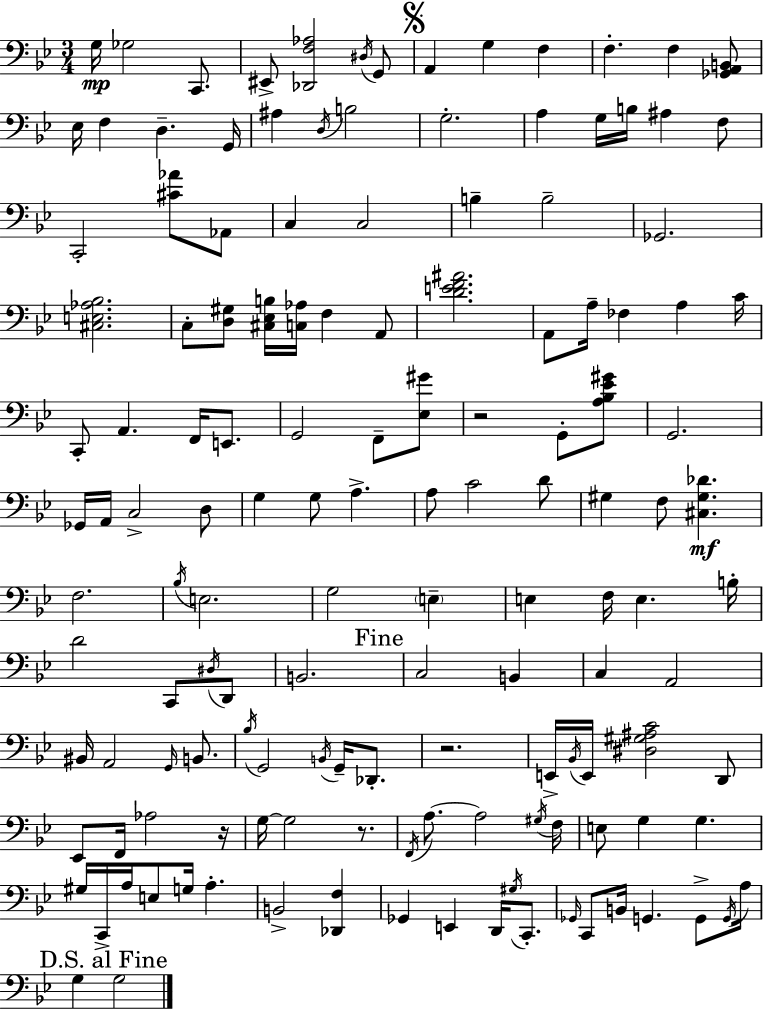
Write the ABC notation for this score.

X:1
T:
M:3/4
L:1/8
K:Gm clef=bass
!mp!G,/2 _G,4 C,,3/2 | !accent!^E,, [_D,,F,_A,]4 {/^D,/2} G,, !segno!| A,,2 G,2 F,2 | .F,3 F,2 [_G,,A,,=B,,] |
E,/2 F,2 !tenuto!D,3 G,,/2 | ^A,2 {/D,/2} =B,4 | .G,6 | A,2 G,/2 =B,/2 ^A,2 F, |
.C,,4 [^C_A] _A,, | C,2 C,4 | !tenuto!=B,2 !tenuto!=B,4 | _G,,6 |
[^C,=E,_A,B,]6 | .C, [D,^G,] [^C,E,=B,]/2 [=C,_A,]/2 F,2 =A,, | [D=EF^A]6 | A,, !tenuto!A,/2 _F,2 A,2 C/2 |
.C,, A,,3 F,,/2 =E,,3/2 | G,,4 !tenuto!F,, [E,^G] | z4 .G,, [A,B,E^G] | G,,6 |
_G,,/2 A,,/2 !accent!C,4 D, | G,2 G, !accent!A,3 | A, C4 D | ^G,2 F, !mf![^C,^G,_D]3 |
F,6 | {/B,/2} =E,6 | G,4 !tenuto!=E,2 | =E,2 F,/2 =E,3 .=B,/2 |
D4 C,, {/^D,/2} =D,, | =B,,6 "^Fine"| C,4 =B,,2 | C,2 A,,4 |
^B,,/2 A,,4 {G,,/2} =B,,3/2 | {/B,/2} G,,4 {/=B,,/2} !tenuto!G,,/2 ._D,,3/2 | z6 | !accent!=E,,/2 {/B,,/2} =E,,/2 [^D,^G,^A,C]4 =D,, |
E,, F,,/2 _A,4 z/2 | G,/2- G,4 z3/2 | {/F,,/2} A,3/2- A,4 {/^G,/2} F,/2 | =E, G,2 G,3 |
^G,/2 !accent!C,,/2 A,/2 =E, =G,/2 .A,3 | !accent!=B,,4 [_D,,F,]2 | _G,,2 =E,,2 D,,/2 {/^G,/2} .C,,3/2 | {_G,,/2} C,, =B,,/2 =G,,3 !accent!=G,, {/=G,,/2} A,/2 |
G,2 G,4 "^D.S. al Fine"|]